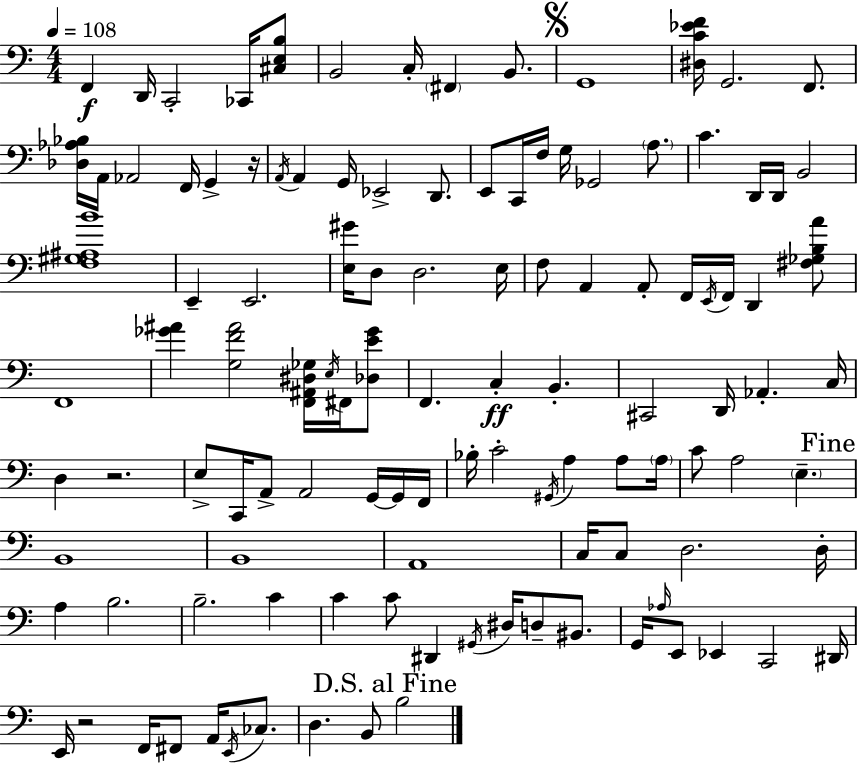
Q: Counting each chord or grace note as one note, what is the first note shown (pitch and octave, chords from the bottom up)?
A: F2